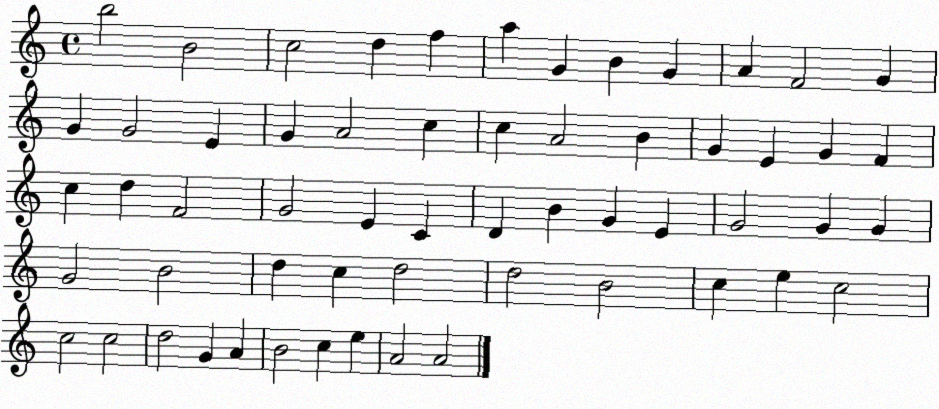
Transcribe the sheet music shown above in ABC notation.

X:1
T:
M:C
L:1/8
K:C
b4 B4 | c4 d2 f2 | a2 G2 B2 G2 | A2 F4 G2 |
G2 G4 E2 | G2 A4 c2 | c2 A4 B2 | G2 E2 G2 F2 |
c2 d2 F4 | G4 E2 C2 | D2 B2 G2 E2 | G4 G2 G2 |
G4 B4 | d2 c2 d4 | d4 B4 | c2 e2 c4 |
c4 c4 | d4 G2 A2 | B4 c2 e2 | A4 A4 |]